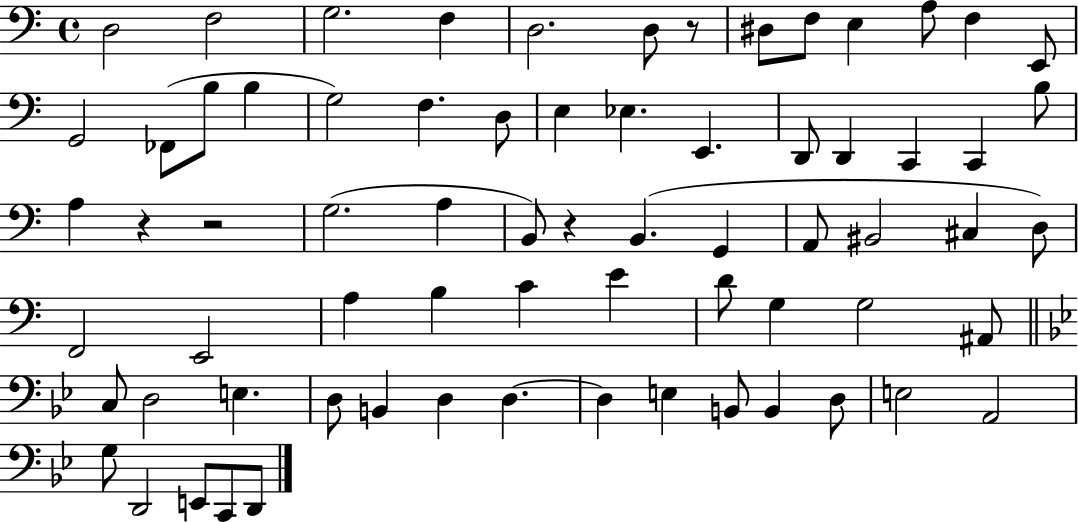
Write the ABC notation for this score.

X:1
T:
M:C
L:1/8
K:C clef=bass
D,4 F,4 | G,6 F,2 | D,6 D, z | ^D, F, E,2 A, F,2 E,, |
G,,4 (_F,, B, B,2 | G,4) F,3 D, | E,2 _E,3 =E,,3 | D,, D,,2 C,,2 C,,2 B, |
A,2 z2 z4 | (G,6 A,2 | B,,) z2 (B,,3 G,,2 | A,, ^B,,4 ^C,2 D,) |
F,,4 E,,4 | A,2 B,2 C2 E2 | D G,2 G,4 ^A,, ||
K:Gm clef=bass
C, D,4 =E,3 | D, =B,,2 D,2 D,3- | D,2 =E,2 =B,, =B,,2 D, | =E,4 A,,4 |
G, D,,4 =E,, C,, D,, |]